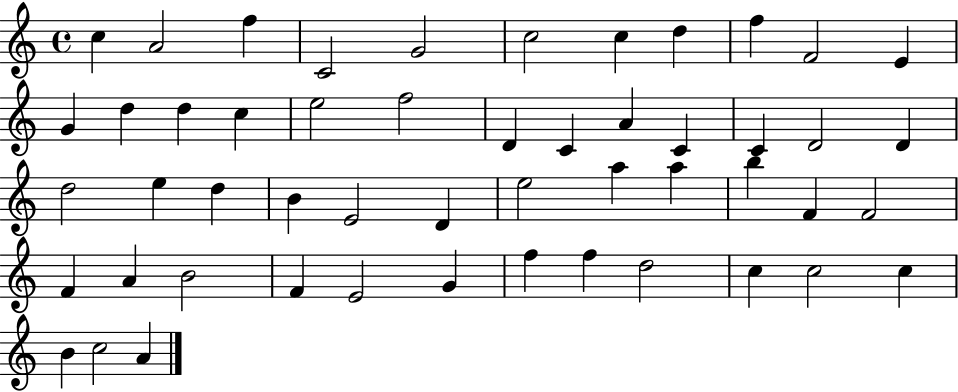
{
  \clef treble
  \time 4/4
  \defaultTimeSignature
  \key c \major
  c''4 a'2 f''4 | c'2 g'2 | c''2 c''4 d''4 | f''4 f'2 e'4 | \break g'4 d''4 d''4 c''4 | e''2 f''2 | d'4 c'4 a'4 c'4 | c'4 d'2 d'4 | \break d''2 e''4 d''4 | b'4 e'2 d'4 | e''2 a''4 a''4 | b''4 f'4 f'2 | \break f'4 a'4 b'2 | f'4 e'2 g'4 | f''4 f''4 d''2 | c''4 c''2 c''4 | \break b'4 c''2 a'4 | \bar "|."
}